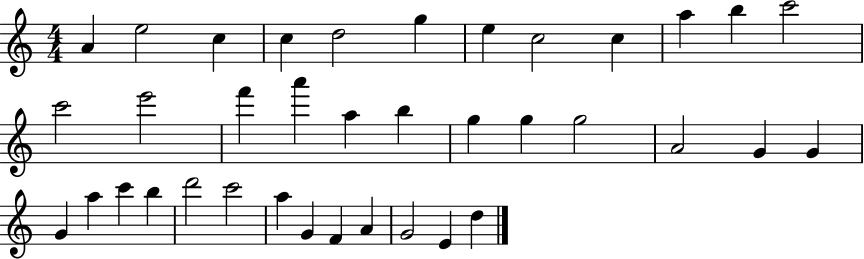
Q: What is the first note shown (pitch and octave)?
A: A4